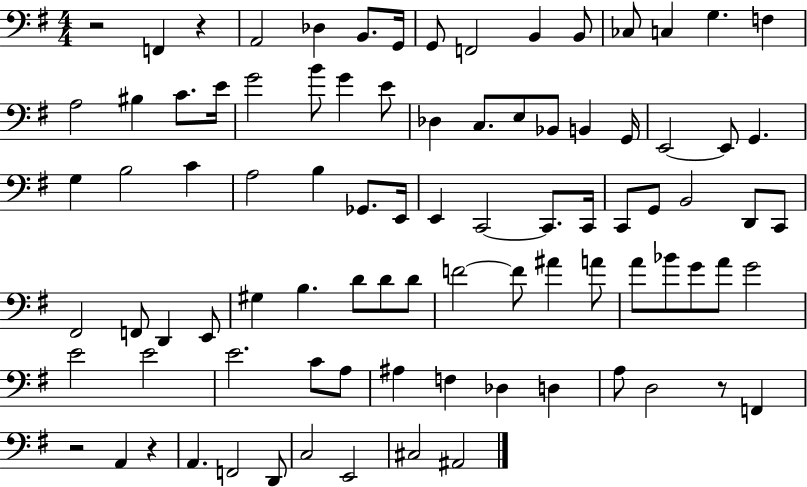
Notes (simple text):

R/h F2/q R/q A2/h Db3/q B2/e. G2/s G2/e F2/h B2/q B2/e Cb3/e C3/q G3/q. F3/q A3/h B#3/q C4/e. E4/s G4/h B4/e G4/q E4/e Db3/q C3/e. E3/e Bb2/e B2/q G2/s E2/h E2/e G2/q. G3/q B3/h C4/q A3/h B3/q Gb2/e. E2/s E2/q C2/h C2/e. C2/s C2/e G2/e B2/h D2/e C2/e F#2/h F2/e D2/q E2/e G#3/q B3/q. D4/e D4/e D4/e F4/h F4/e A#4/q A4/e A4/e Bb4/e G4/e A4/e G4/h E4/h E4/h E4/h. C4/e A3/e A#3/q F3/q Db3/q D3/q A3/e D3/h R/e F2/q R/h A2/q R/q A2/q. F2/h D2/e C3/h E2/h C#3/h A#2/h